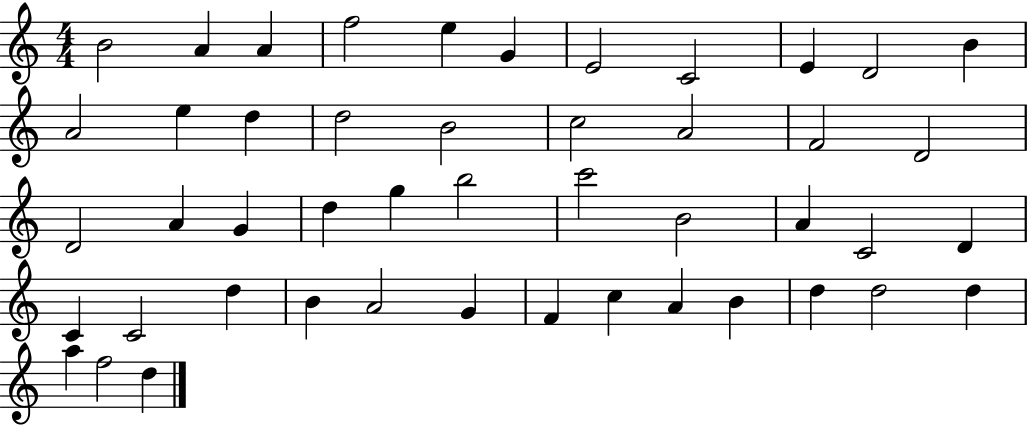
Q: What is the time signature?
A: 4/4